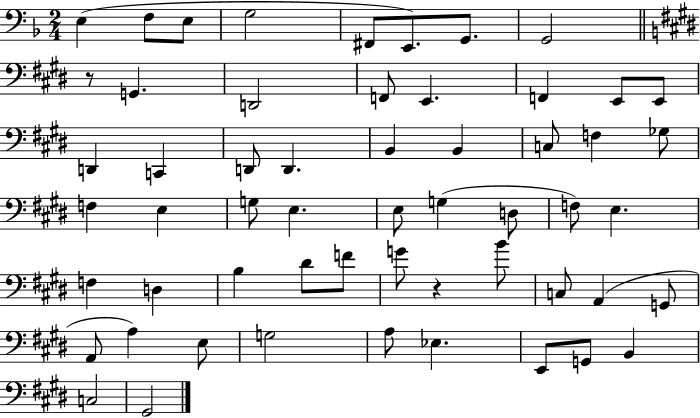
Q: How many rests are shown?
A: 2